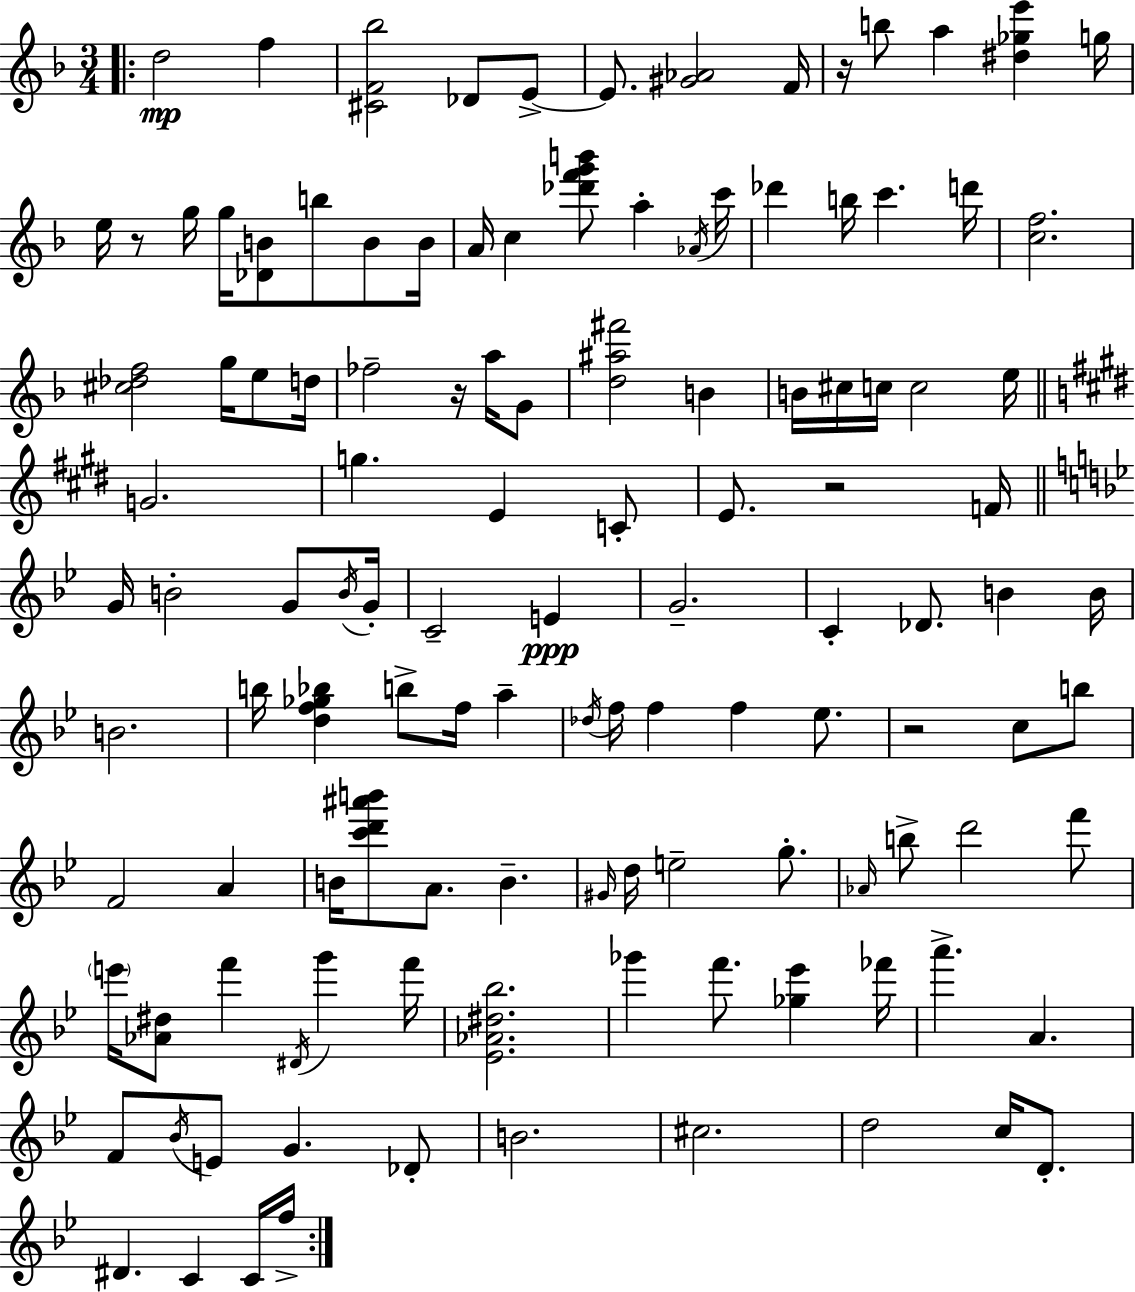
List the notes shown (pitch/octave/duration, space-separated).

D5/h F5/q [C#4,F4,Bb5]/h Db4/e E4/e E4/e. [G#4,Ab4]/h F4/s R/s B5/e A5/q [D#5,Gb5,E6]/q G5/s E5/s R/e G5/s G5/s [Db4,B4]/e B5/e B4/e B4/s A4/s C5/q [Db6,F6,G6,B6]/e A5/q {Ab4/s} C6/s Db6/q B5/s C6/q. D6/s [C5,F5]/h. [C#5,Db5,F5]/h G5/s E5/e D5/s Fb5/h R/s A5/s G4/e [D5,A#5,F#6]/h B4/q B4/s C#5/s C5/s C5/h E5/s G4/h. G5/q. E4/q C4/e E4/e. R/h F4/s G4/s B4/h G4/e {B4/s} G4/s C4/h E4/q G4/h. C4/q Db4/e. B4/q B4/s B4/h. B5/s [D5,F5,Gb5,Bb5]/q B5/e F5/s A5/q {Db5/s} F5/s F5/q F5/q Eb5/e. R/h C5/e B5/e F4/h A4/q B4/s [C6,D6,A#6,B6]/e A4/e. B4/q. {G#4/s} D5/s E5/h G5/e. {Ab4/s} B5/e D6/h F6/e E6/s [Ab4,D#5]/e F6/q {D#4/s} G6/q F6/s [Eb4,Ab4,D#5,Bb5]/h. Gb6/q F6/e. [Gb5,Eb6]/q Fb6/s A6/q. A4/q. F4/e {Bb4/s} E4/e G4/q. Db4/e B4/h. C#5/h. D5/h C5/s D4/e. D#4/q. C4/q C4/s F5/s